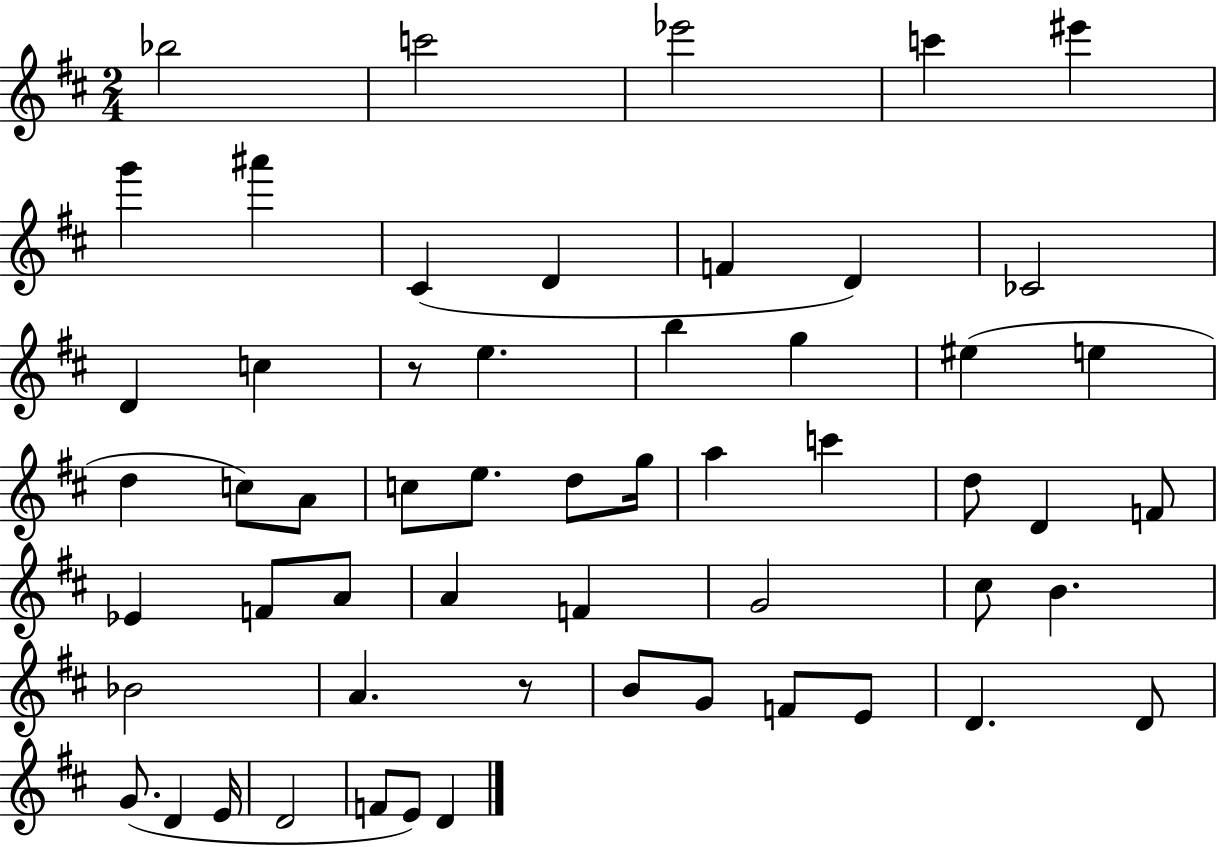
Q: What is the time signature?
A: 2/4